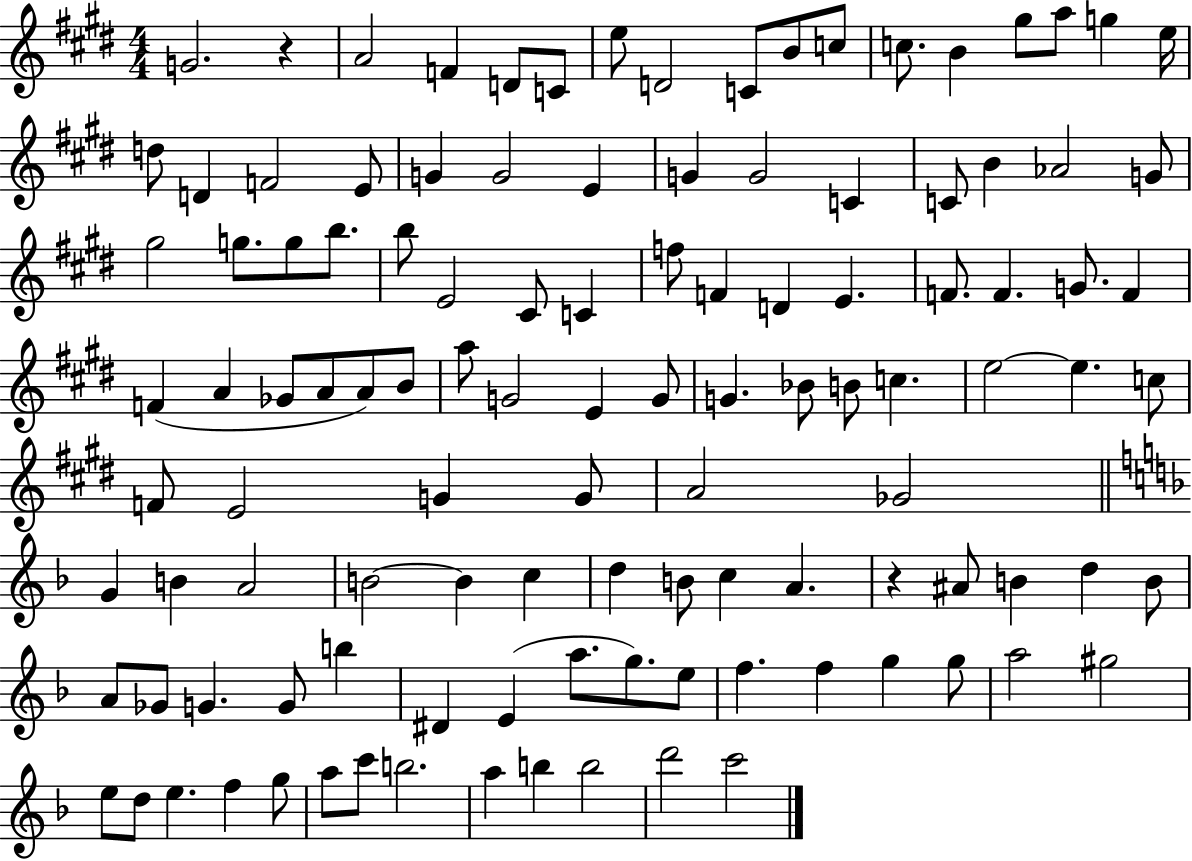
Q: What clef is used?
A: treble